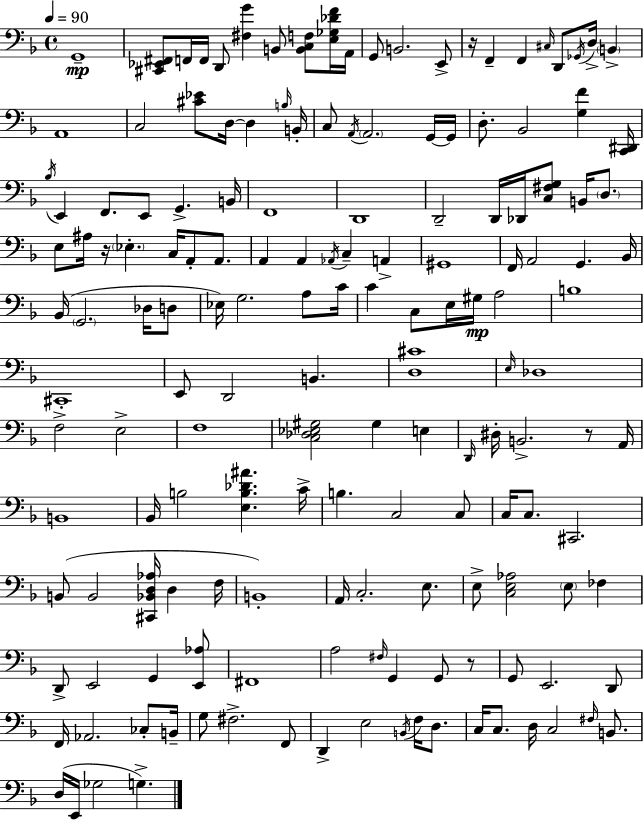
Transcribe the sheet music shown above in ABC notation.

X:1
T:
M:C
L:1/8
Q:1/4=90
K:F clef=bass
!mp!!tenuto!G,,8 | [^C,,_E,,^F,,] =F,,/2 =F,,/2 D,, [^F,G]2 =B,, [=B,,=C,=F,] [=E,_G,_D=F]/2 A,,/2 | G,, =B,,6 !accent!E,, | z/2 !tenuto!F,,2 F,,2 {^C,/2} D,, {/_G,,/2} !accent!D,/2 !accent!=B,,2 |
A,,8 | C,4 [^C_E] D,/2- D,2 {=B,/2} .=B,,/2 | C, {/A,,/2} A,,6 G,,/2- G,,/2 | .D,3/2 B,,4 [G,F]2 [C,,^D,,]/2 |
{/B,/2} E,,2 F,,3/2 E,, !accent!G,,3 =B,,/2 | F,,8 | D,,8 | !tenuto!D,,4 D,,/2 _D,,/2 [C,^F,G,] =B,,/2 =D,3/2 |
E, ^A,/2 z/2 ._E,3 C,/2 .=A,, =A,,3/2 | A,,2 A,,2 {/_A,,/2} !tenuto!C,2 !accent!=A,,2 | ^G,,8 | F,,/2 A,,4 G,,3 B,,/2 |
(B,,/2 G,,6 _D,/2 =D, | _E,/2) G,6 A, C/2 | C2 C, E,/2 !mp!^G,/2 A,4 | =B,8 |
.^C,,8 | E,, D,,4 =B,,3 | [D,^C]8 | {E,/2} _D,8 |
!accent!F,4 !accent!E,4 | F,8 | [C,_D,_E,^G,]4 ^G,2 =E,2 | {D,,/2} .^D,/2 !accent!=B,,6 z A,,/2 |
=B,,8 | B,,/2 =B,4 [E,=B,_D^A]3 !accent!C/2 | =B,3 C,4 C, | C,/2 C,3/2 ^C,,6 |
(=B,, =B,,4 [^C,,_B,,D,_A,]/2 D,2 F,/2 | .=B,,8) | A,,/2 .C,6 E,3/2 | !accent!E, [C,E,_A,]4 E, _F,2 |
!accent!D,, E,,4 G,,2 [E,,_A,] | ^F,,8 | A,4 {^F,/2} G,,2 G,, z | G,, E,,6 D,, |
F,,/2 _A,,6 ._C, !tenuto!=B,,/2 | G, !accent!^F,6 =F,, | !accent!D,,2 E,4 {/=B,,/2} F,/2 D,3/2 | C,/2 C,3/2 D,/2 C,4 {^F,/2} =B,,3/2 |
(D,/2 E,,/2 _G,4 !accent!=G,3) |]